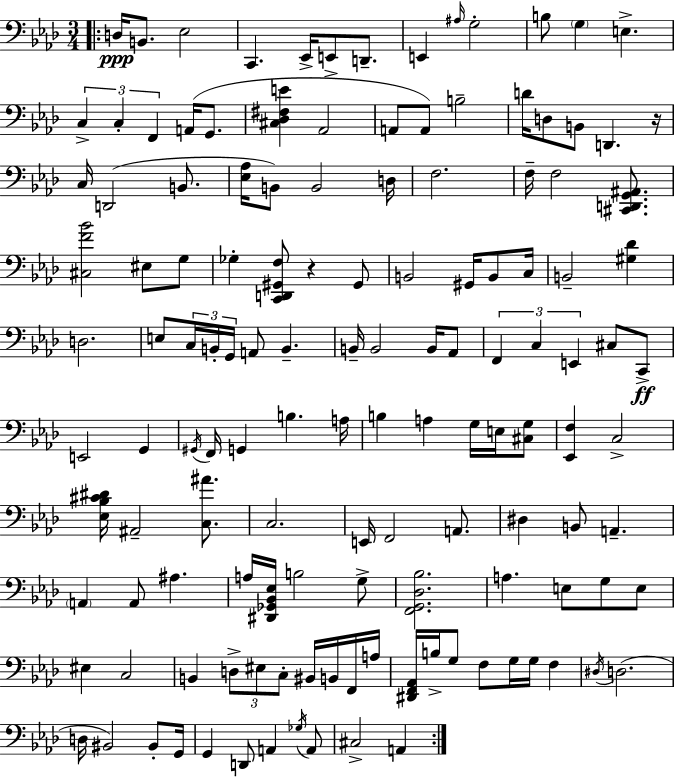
{
  \clef bass
  \numericTimeSignature
  \time 3/4
  \key aes \major
  \repeat volta 2 { \bar ".|:" d16\ppp b,8. ees2 | c,4. ees,16-> e,8-> d,8.-- | e,4 \grace { ais16 } g2-. | b8 \parenthesize g4 e4.-> | \break \tuplet 3/2 { c4-> c4-. f,4 } a,16( g,8. | <cis des fis e'>4 aes,2 | a,8 a,8) b2-- | d'16 d8 b,8 d,4. r16 | \break c16 d,2( b,8. | <ees aes>16 b,8) b,2 d16 | f2. | f16-- f2 <cis, d, g, ais,>8. | \break <cis f' bes'>2 eis8 g8 | ges4-. <c, d, gis, f>8 r4 gis,8 | b,2 gis,16 b,8 c16 | b,2-- <gis des'>4 | \break d2. | e8 \tuplet 3/2 { c16 b,16-. g,16 } a,8 b,4.-- | b,16-- b,2 b,16 aes,8 | \tuplet 3/2 { f,4 c4 e,4 } cis8 c,8->\ff | \break e,2 g,4 | \acciaccatura { gis,16 } f,16 g,4 b4. a16 | b4 a4 g16 e16 <cis g>8 | <ees, f>4 c2-> | \break <ees bes cis' dis'>16 ais,2-- <c ais'>8. | c2. | e,16 f,2 a,8. | dis4 b,8 a,4.-- | \break \parenthesize a,4 a,8 ais4. | a16 <dis, ges, bes, ees>16 b2 g8-> | <f, g, des bes>2. | a4. e8 g8 e8 | \break eis4 c2 | b,4 \tuplet 3/2 { d8-> eis8 c8-. } bis,16 b,16 f,16 a16 | <dis, f, aes,>16 b16-> g8 f8 g16 g16 f4 | \acciaccatura { dis16 }( d2. | \break d16 bis,2) bis,8-. g,16 | g,4 d,8 a,4 \acciaccatura { ges16 } a,8 | cis2-> a,4 | }
}